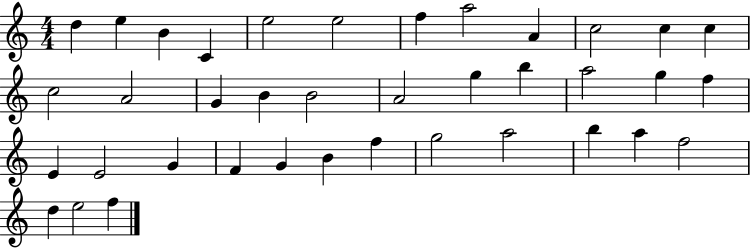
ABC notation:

X:1
T:
M:4/4
L:1/8
K:C
d2 e2 B2 C2 | e4 e4 | f2 a4 A2 | c4 c2 c2 |
c4 A4 | G2 B2 B4 | A4 g2 b2 | a4 g2 f2 |
E2 E4 G2 | F2 G2 B2 f2 | g4 a4 | b2 a2 f4 |
d2 e4 f2 |]